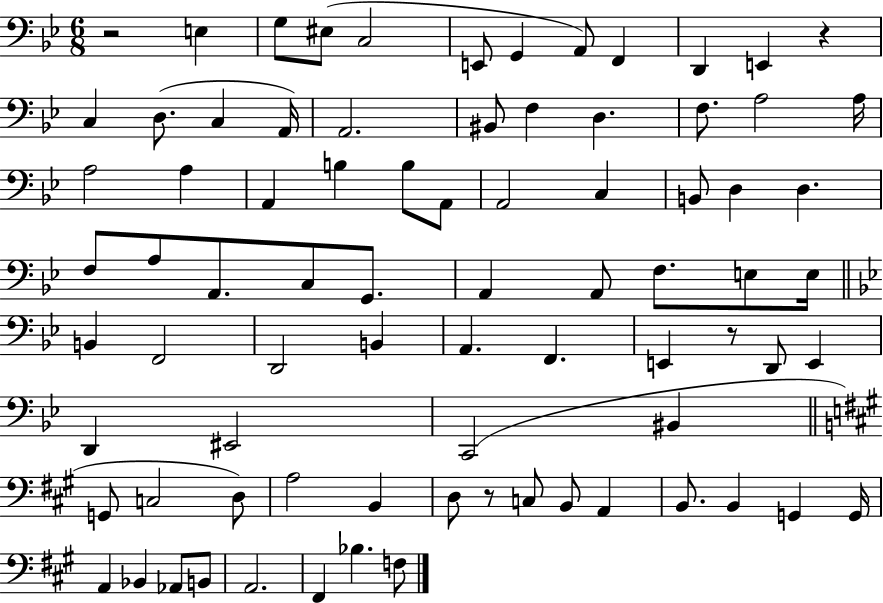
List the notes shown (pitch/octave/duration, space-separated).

R/h E3/q G3/e E#3/e C3/h E2/e G2/q A2/e F2/q D2/q E2/q R/q C3/q D3/e. C3/q A2/s A2/h. B#2/e F3/q D3/q. F3/e. A3/h A3/s A3/h A3/q A2/q B3/q B3/e A2/e A2/h C3/q B2/e D3/q D3/q. F3/e A3/e A2/e. C3/e G2/e. A2/q A2/e F3/e. E3/e E3/s B2/q F2/h D2/h B2/q A2/q. F2/q. E2/q R/e D2/e E2/q D2/q E#2/h C2/h B#2/q G2/e C3/h D3/e A3/h B2/q D3/e R/e C3/e B2/e A2/q B2/e. B2/q G2/q G2/s A2/q Bb2/q Ab2/e B2/e A2/h. F#2/q Bb3/q. F3/e